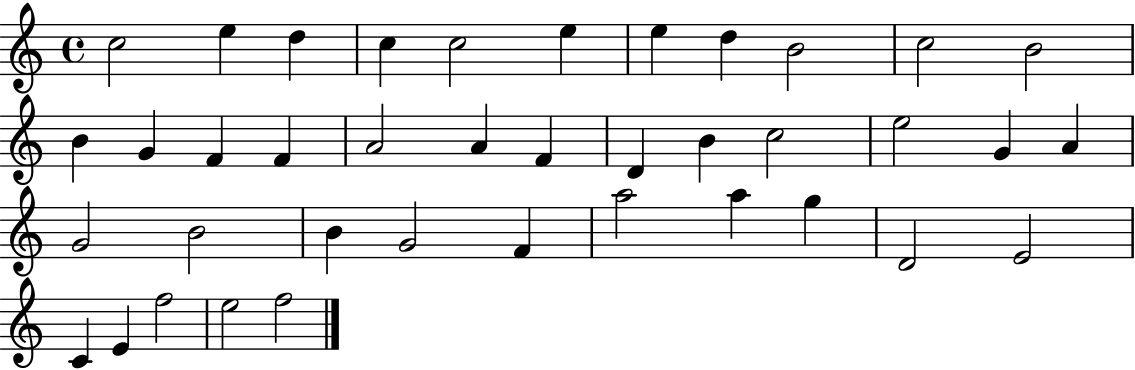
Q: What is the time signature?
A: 4/4